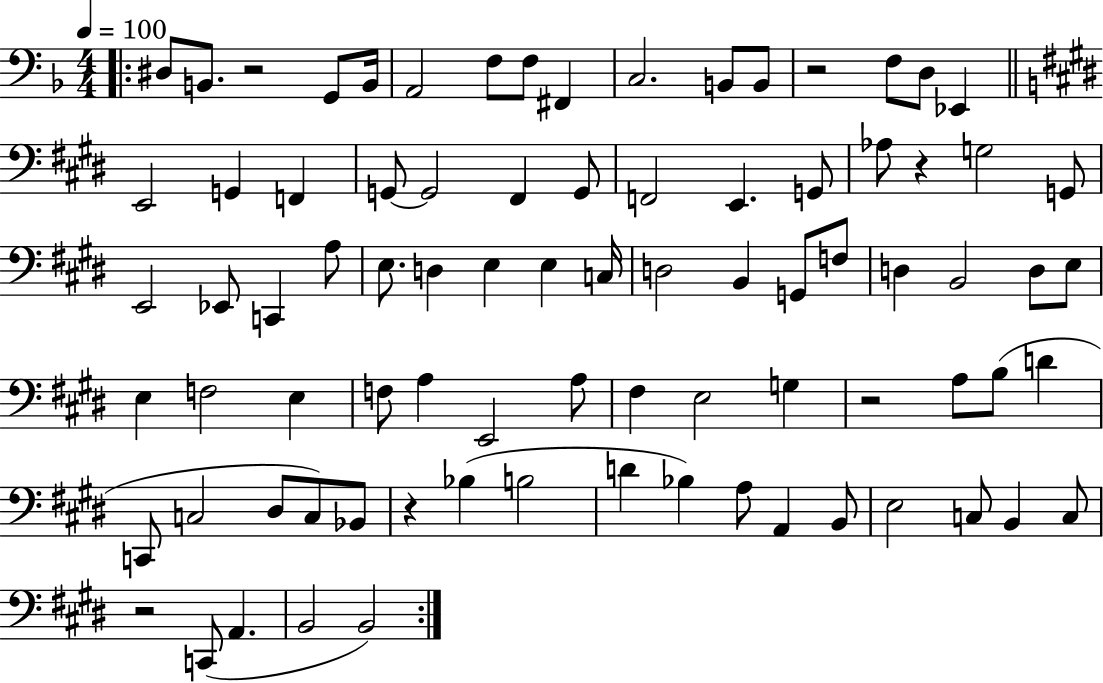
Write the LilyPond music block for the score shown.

{
  \clef bass
  \numericTimeSignature
  \time 4/4
  \key f \major
  \tempo 4 = 100
  \repeat volta 2 { \bar ".|:" dis8 b,8. r2 g,8 b,16 | a,2 f8 f8 fis,4 | c2. b,8 b,8 | r2 f8 d8 ees,4 | \break \bar "||" \break \key e \major e,2 g,4 f,4 | g,8~ g,2 fis,4 g,8 | f,2 e,4. g,8 | aes8 r4 g2 g,8 | \break e,2 ees,8 c,4 a8 | e8. d4 e4 e4 c16 | d2 b,4 g,8 f8 | d4 b,2 d8 e8 | \break e4 f2 e4 | f8 a4 e,2 a8 | fis4 e2 g4 | r2 a8 b8( d'4 | \break c,8 c2 dis8 c8) bes,8 | r4 bes4( b2 | d'4 bes4) a8 a,4 b,8 | e2 c8 b,4 c8 | \break r2 c,8( a,4. | b,2 b,2) | }
}